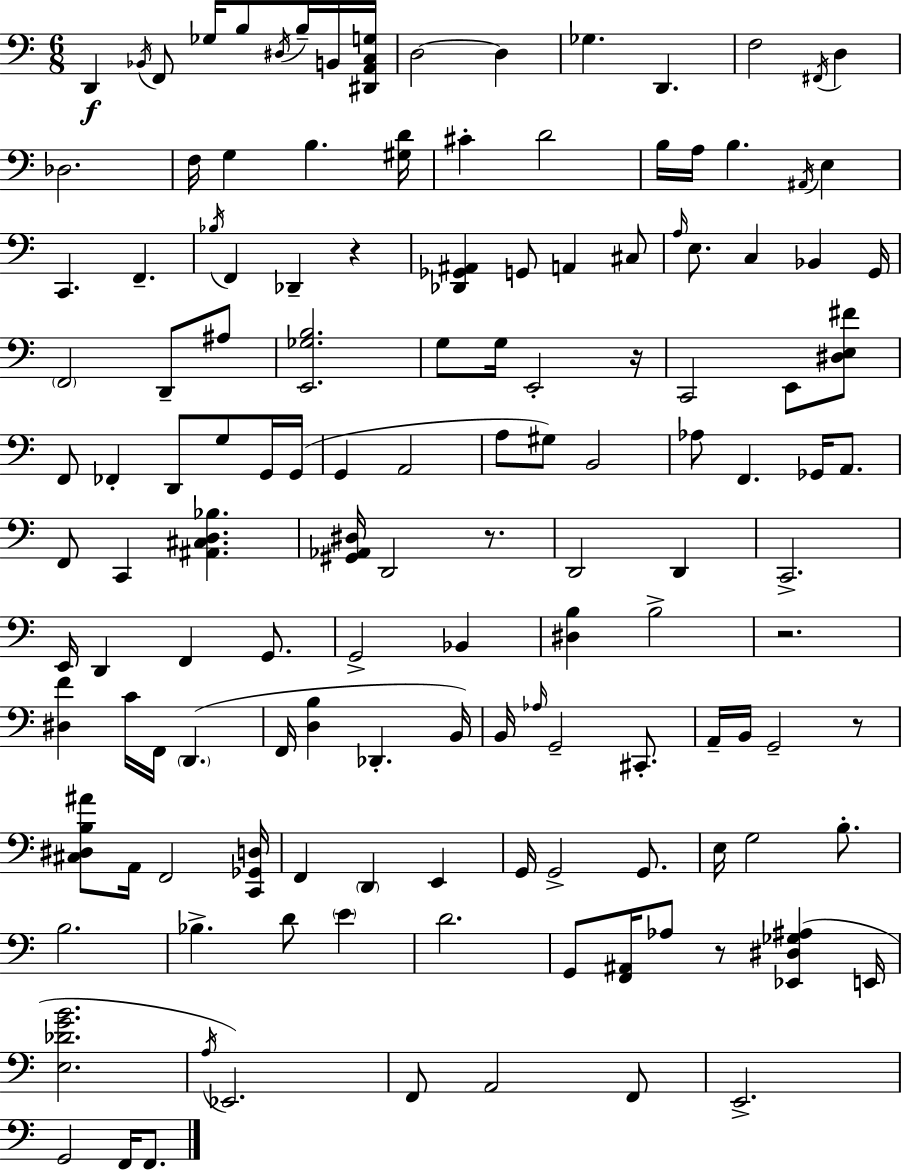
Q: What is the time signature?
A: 6/8